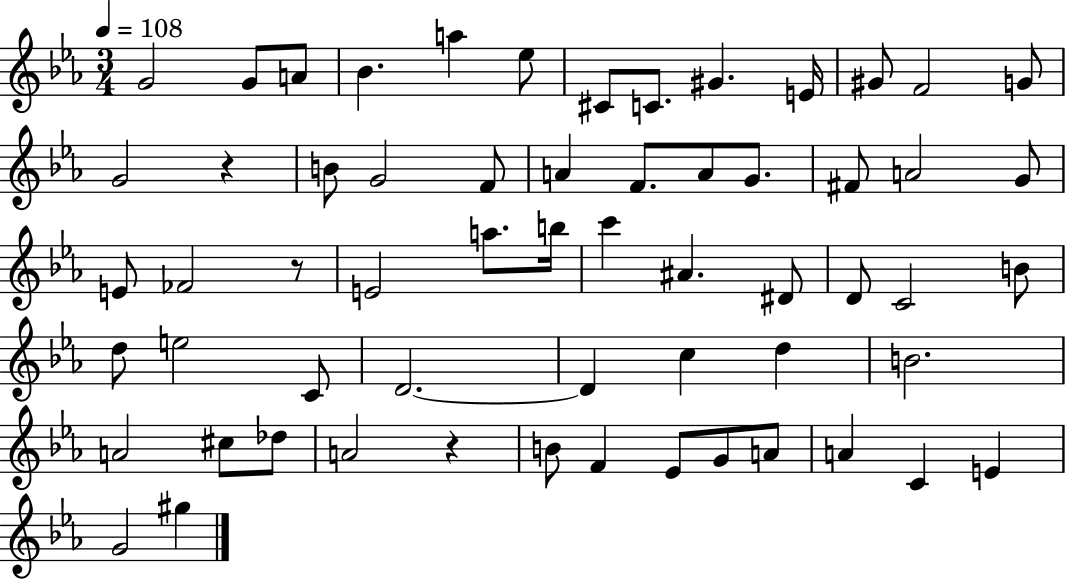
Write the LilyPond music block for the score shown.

{
  \clef treble
  \numericTimeSignature
  \time 3/4
  \key ees \major
  \tempo 4 = 108
  g'2 g'8 a'8 | bes'4. a''4 ees''8 | cis'8 c'8. gis'4. e'16 | gis'8 f'2 g'8 | \break g'2 r4 | b'8 g'2 f'8 | a'4 f'8. a'8 g'8. | fis'8 a'2 g'8 | \break e'8 fes'2 r8 | e'2 a''8. b''16 | c'''4 ais'4. dis'8 | d'8 c'2 b'8 | \break d''8 e''2 c'8 | d'2.~ | d'4 c''4 d''4 | b'2. | \break a'2 cis''8 des''8 | a'2 r4 | b'8 f'4 ees'8 g'8 a'8 | a'4 c'4 e'4 | \break g'2 gis''4 | \bar "|."
}